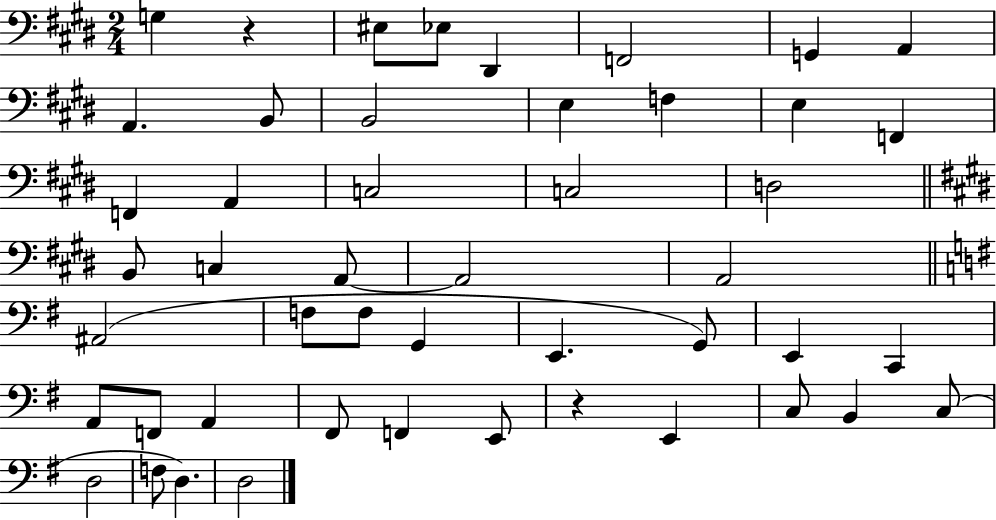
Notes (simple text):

G3/q R/q E#3/e Eb3/e D#2/q F2/h G2/q A2/q A2/q. B2/e B2/h E3/q F3/q E3/q F2/q F2/q A2/q C3/h C3/h D3/h B2/e C3/q A2/e A2/h A2/h A#2/h F3/e F3/e G2/q E2/q. G2/e E2/q C2/q A2/e F2/e A2/q F#2/e F2/q E2/e R/q E2/q C3/e B2/q C3/e D3/h F3/e D3/q. D3/h